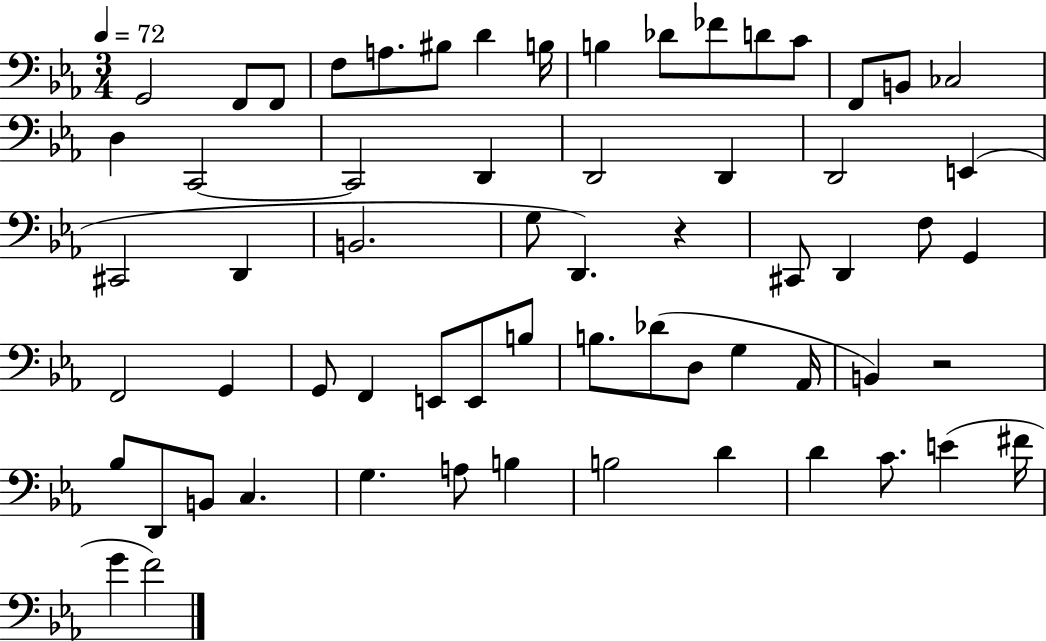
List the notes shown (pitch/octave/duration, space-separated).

G2/h F2/e F2/e F3/e A3/e. B#3/e D4/q B3/s B3/q Db4/e Fb4/e D4/e C4/e F2/e B2/e Cb3/h D3/q C2/h C2/h D2/q D2/h D2/q D2/h E2/q C#2/h D2/q B2/h. G3/e D2/q. R/q C#2/e D2/q F3/e G2/q F2/h G2/q G2/e F2/q E2/e E2/e B3/e B3/e. Db4/e D3/e G3/q Ab2/s B2/q R/h Bb3/e D2/e B2/e C3/q. G3/q. A3/e B3/q B3/h D4/q D4/q C4/e. E4/q F#4/s G4/q F4/h